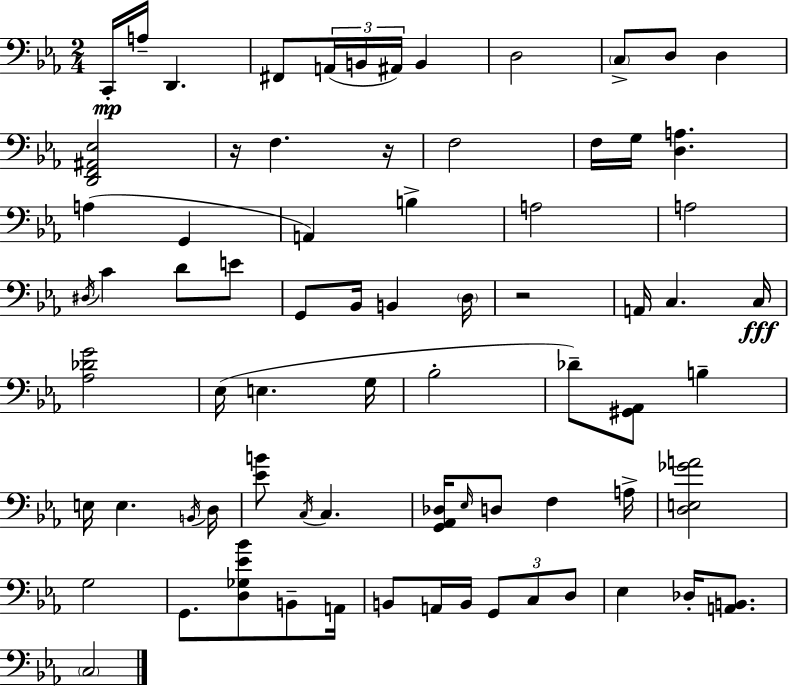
{
  \clef bass
  \numericTimeSignature
  \time 2/4
  \key c \minor
  c,16-.\mp a16-- d,4. | fis,8 \tuplet 3/2 { a,16( b,16 ais,16) } b,4 | d2 | \parenthesize c8-> d8 d4 | \break <d, f, ais, ees>2 | r16 f4. r16 | f2 | f16 g16 <d a>4. | \break a4( g,4 | a,4) b4-> | a2 | a2 | \break \acciaccatura { dis16 } c'4 d'8 e'8 | g,8 bes,16 b,4 \parenthesize d16 | r2 | a,16 c4. c16\fff | \break <aes des' g'>2 | ees16( e4. g16 | bes2-. | des'8--) <gis, aes,>8 b4-- | \break e16 e4. \acciaccatura { b,16 } d16 | <ees' b'>8 \acciaccatura { c16 } c4. | <g, aes, des>16 \grace { ees16 } d8 f4 a16-> | <d e ges' a'>2 | \break g2 | g,8. <d ges ees' bes'>8 b,8-- a,16 | b,8 a,16 b,16 \tuplet 3/2 { g,8 c8 d8 } | ees4 des16-. <a, b,>8. | \break \parenthesize c2 | \bar "|."
}